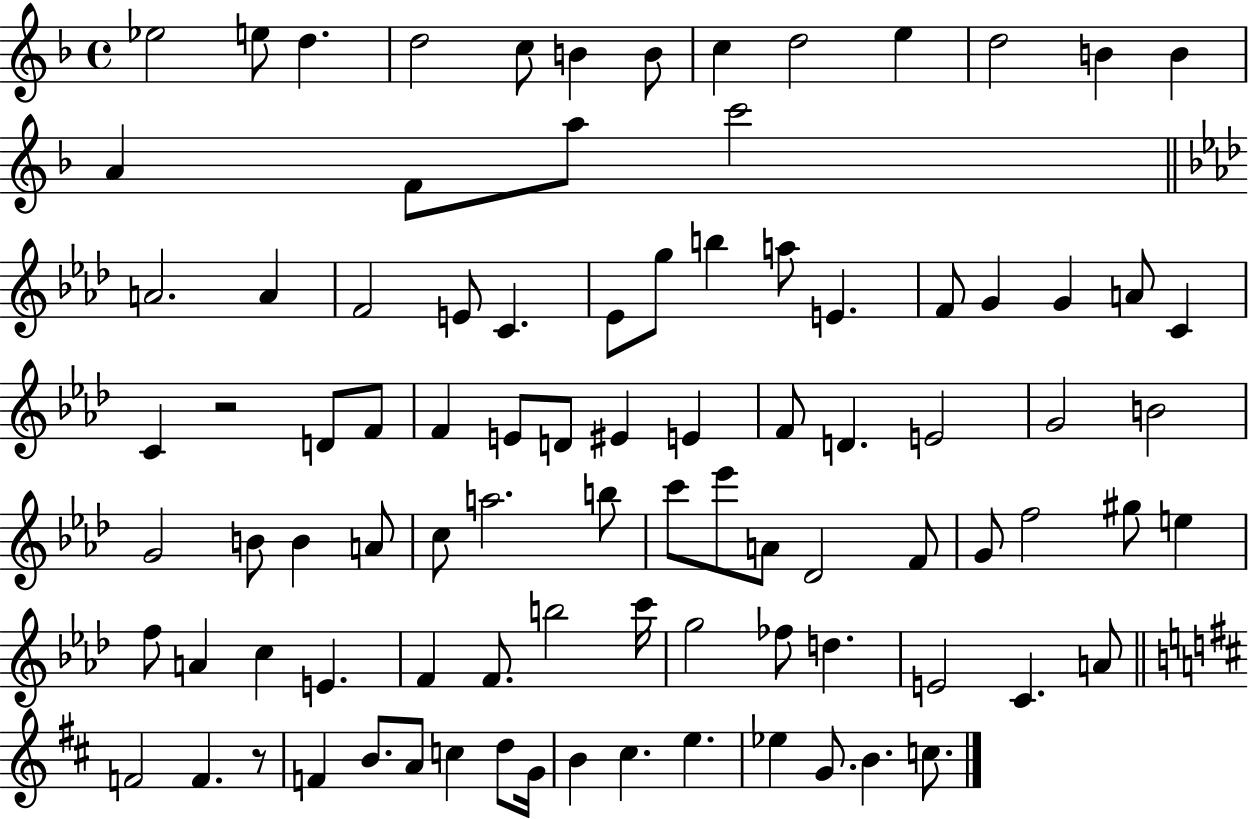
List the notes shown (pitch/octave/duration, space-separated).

Eb5/h E5/e D5/q. D5/h C5/e B4/q B4/e C5/q D5/h E5/q D5/h B4/q B4/q A4/q F4/e A5/e C6/h A4/h. A4/q F4/h E4/e C4/q. Eb4/e G5/e B5/q A5/e E4/q. F4/e G4/q G4/q A4/e C4/q C4/q R/h D4/e F4/e F4/q E4/e D4/e E#4/q E4/q F4/e D4/q. E4/h G4/h B4/h G4/h B4/e B4/q A4/e C5/e A5/h. B5/e C6/e Eb6/e A4/e Db4/h F4/e G4/e F5/h G#5/e E5/q F5/e A4/q C5/q E4/q. F4/q F4/e. B5/h C6/s G5/h Fb5/e D5/q. E4/h C4/q. A4/e F4/h F4/q. R/e F4/q B4/e. A4/e C5/q D5/e G4/s B4/q C#5/q. E5/q. Eb5/q G4/e. B4/q. C5/e.